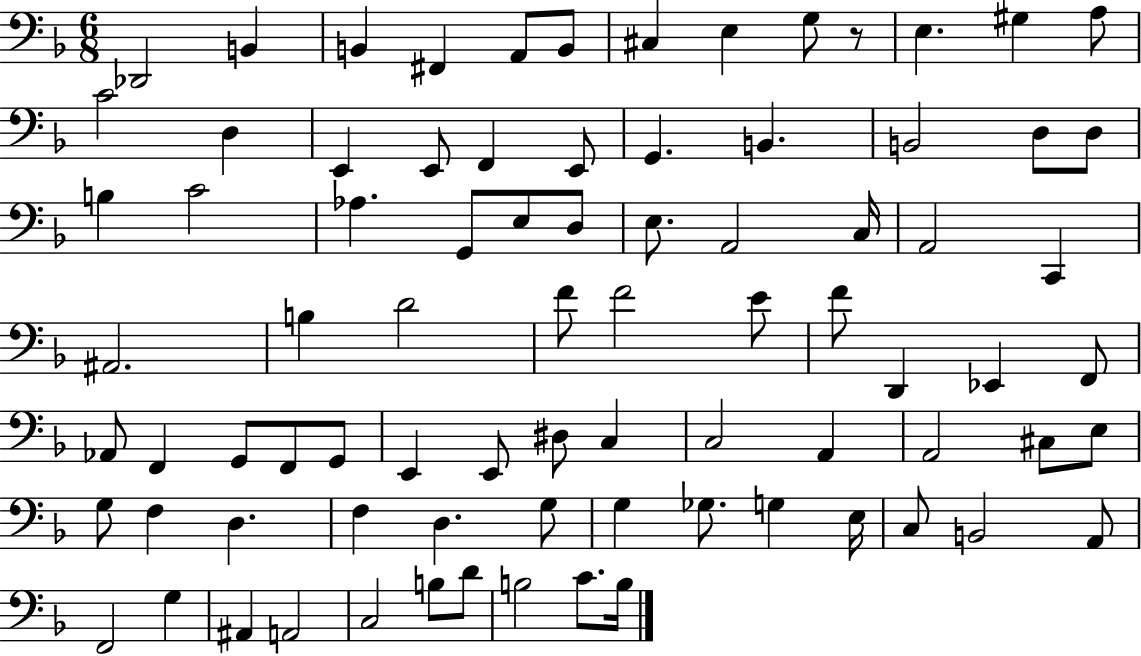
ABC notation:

X:1
T:
M:6/8
L:1/8
K:F clef=bass
_D,,4 =B,,2 | =B,,2 ^F,,2 A,, =B,, | ^C,2 E,2 G, z | E,3 ^G,2 A, |
C4 D,2 | E,,2 E,, F,,2 E,, | G,,3 =B,,3 | =B,,4 D, D, |
=B,2 C4 | _A,3 G,, E, D, | E,3/2 A,,4 C,/2 | A,,4 C,,2 |
^A,,6 | =B,2 D4 | F F4 E | F D,,2 _E,,2 F,, |
_A,, F,,2 G,, F,, G,, | E,,2 E,, ^D, C,2 | C,4 A,,2 | A,,4 ^C, E, |
G, F,2 D,3 | F,2 D,3 G, | G,2 _G,3/2 =G,2 E,/2 | C, =B,,4 A,, |
F,,4 G,2 | ^A,,2 =A,,4 | C,4 =B, D | =B,4 C3/2 =B,/2 |]